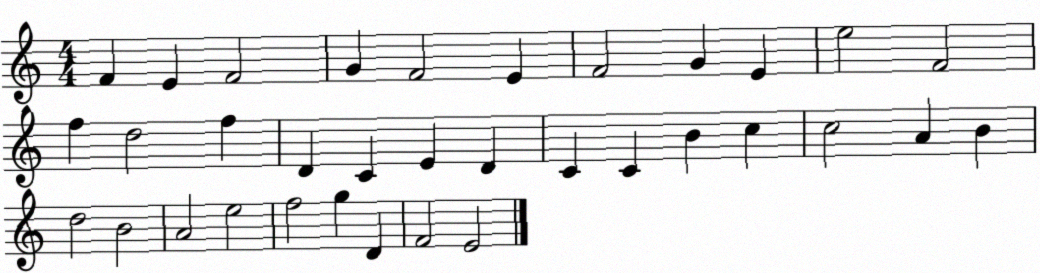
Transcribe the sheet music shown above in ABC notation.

X:1
T:
M:4/4
L:1/8
K:C
F2 E2 F4 | G2 F4 E2 | F4 G2 E2 | e4 F4 |
f2 d4 f2 | D2 C2 E2 D2 | C2 C2 B2 c2 | c4 A2 B2 |
d4 B4 | A4 e4 | f4 g2 D2 | F4 E4 |]